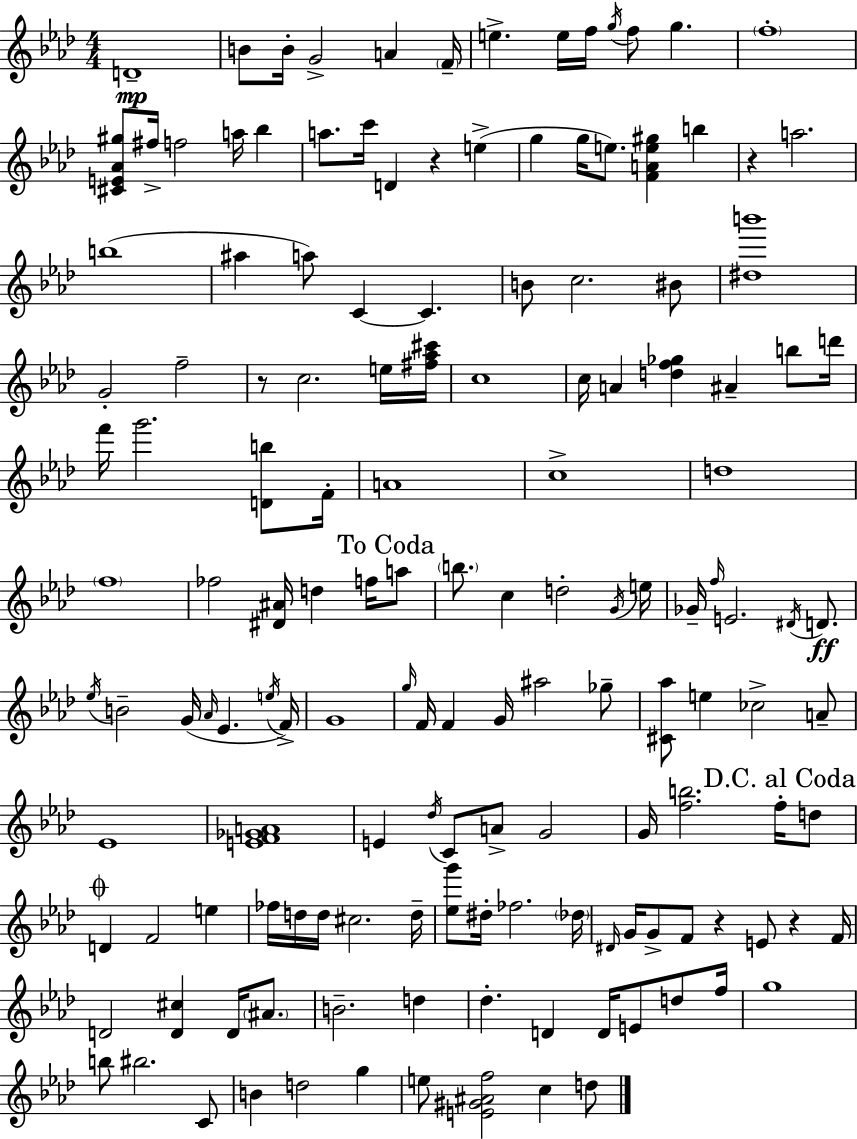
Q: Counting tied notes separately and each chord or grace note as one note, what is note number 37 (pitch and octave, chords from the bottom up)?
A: [D#5,B6]